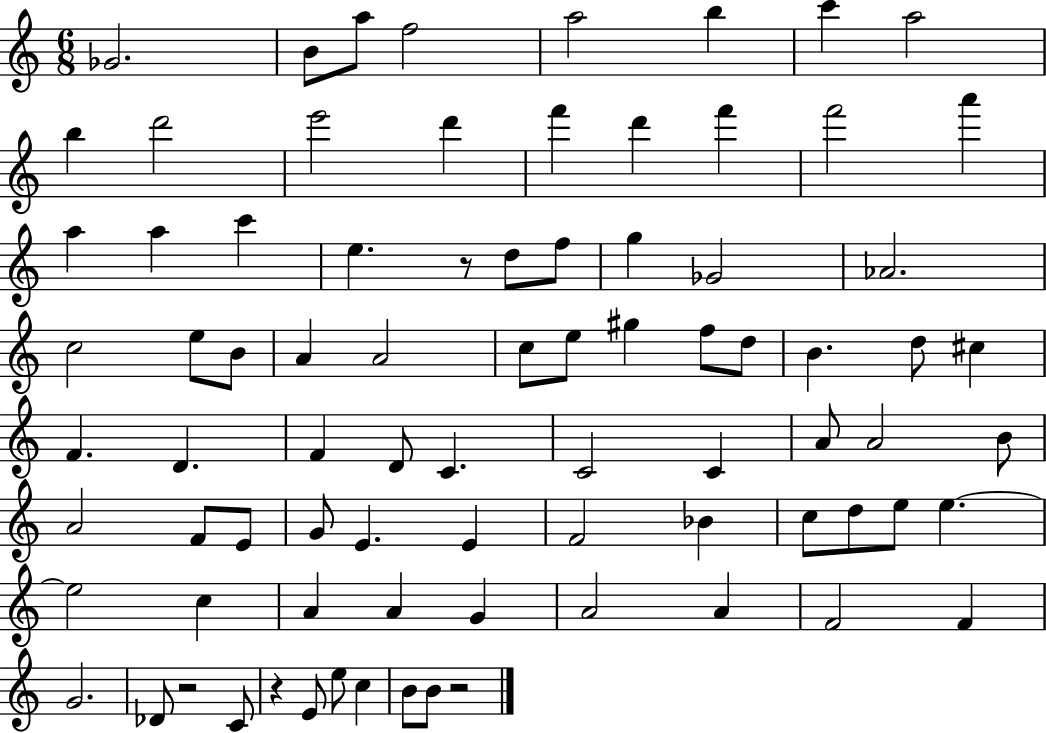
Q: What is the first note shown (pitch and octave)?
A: Gb4